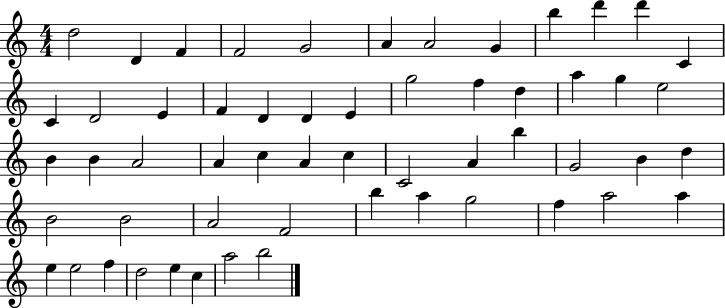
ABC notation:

X:1
T:
M:4/4
L:1/8
K:C
d4 D2 F2 | F4 G4 | A2 A4 G2 | b2 d'2 d'2 C2 |
C2 D4 E2 | F2 D2 D2 E2 | g4 f2 d2 | a2 g2 e4 |
B2 B2 A4 | A2 c2 A2 c2 | C4 A2 b2 | G4 B2 d2 |
B4 B4 | A4 F4 | b2 a2 g4 | f2 a4 a2 |
e2 e4 f2 | d4 e2 c2 | a4 b4 |]